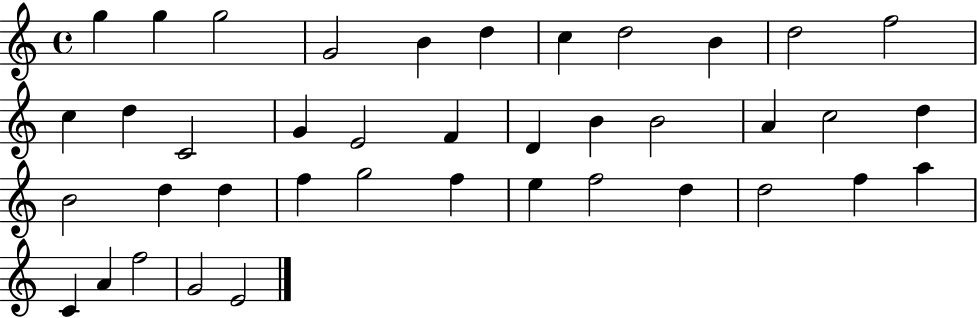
G5/q G5/q G5/h G4/h B4/q D5/q C5/q D5/h B4/q D5/h F5/h C5/q D5/q C4/h G4/q E4/h F4/q D4/q B4/q B4/h A4/q C5/h D5/q B4/h D5/q D5/q F5/q G5/h F5/q E5/q F5/h D5/q D5/h F5/q A5/q C4/q A4/q F5/h G4/h E4/h